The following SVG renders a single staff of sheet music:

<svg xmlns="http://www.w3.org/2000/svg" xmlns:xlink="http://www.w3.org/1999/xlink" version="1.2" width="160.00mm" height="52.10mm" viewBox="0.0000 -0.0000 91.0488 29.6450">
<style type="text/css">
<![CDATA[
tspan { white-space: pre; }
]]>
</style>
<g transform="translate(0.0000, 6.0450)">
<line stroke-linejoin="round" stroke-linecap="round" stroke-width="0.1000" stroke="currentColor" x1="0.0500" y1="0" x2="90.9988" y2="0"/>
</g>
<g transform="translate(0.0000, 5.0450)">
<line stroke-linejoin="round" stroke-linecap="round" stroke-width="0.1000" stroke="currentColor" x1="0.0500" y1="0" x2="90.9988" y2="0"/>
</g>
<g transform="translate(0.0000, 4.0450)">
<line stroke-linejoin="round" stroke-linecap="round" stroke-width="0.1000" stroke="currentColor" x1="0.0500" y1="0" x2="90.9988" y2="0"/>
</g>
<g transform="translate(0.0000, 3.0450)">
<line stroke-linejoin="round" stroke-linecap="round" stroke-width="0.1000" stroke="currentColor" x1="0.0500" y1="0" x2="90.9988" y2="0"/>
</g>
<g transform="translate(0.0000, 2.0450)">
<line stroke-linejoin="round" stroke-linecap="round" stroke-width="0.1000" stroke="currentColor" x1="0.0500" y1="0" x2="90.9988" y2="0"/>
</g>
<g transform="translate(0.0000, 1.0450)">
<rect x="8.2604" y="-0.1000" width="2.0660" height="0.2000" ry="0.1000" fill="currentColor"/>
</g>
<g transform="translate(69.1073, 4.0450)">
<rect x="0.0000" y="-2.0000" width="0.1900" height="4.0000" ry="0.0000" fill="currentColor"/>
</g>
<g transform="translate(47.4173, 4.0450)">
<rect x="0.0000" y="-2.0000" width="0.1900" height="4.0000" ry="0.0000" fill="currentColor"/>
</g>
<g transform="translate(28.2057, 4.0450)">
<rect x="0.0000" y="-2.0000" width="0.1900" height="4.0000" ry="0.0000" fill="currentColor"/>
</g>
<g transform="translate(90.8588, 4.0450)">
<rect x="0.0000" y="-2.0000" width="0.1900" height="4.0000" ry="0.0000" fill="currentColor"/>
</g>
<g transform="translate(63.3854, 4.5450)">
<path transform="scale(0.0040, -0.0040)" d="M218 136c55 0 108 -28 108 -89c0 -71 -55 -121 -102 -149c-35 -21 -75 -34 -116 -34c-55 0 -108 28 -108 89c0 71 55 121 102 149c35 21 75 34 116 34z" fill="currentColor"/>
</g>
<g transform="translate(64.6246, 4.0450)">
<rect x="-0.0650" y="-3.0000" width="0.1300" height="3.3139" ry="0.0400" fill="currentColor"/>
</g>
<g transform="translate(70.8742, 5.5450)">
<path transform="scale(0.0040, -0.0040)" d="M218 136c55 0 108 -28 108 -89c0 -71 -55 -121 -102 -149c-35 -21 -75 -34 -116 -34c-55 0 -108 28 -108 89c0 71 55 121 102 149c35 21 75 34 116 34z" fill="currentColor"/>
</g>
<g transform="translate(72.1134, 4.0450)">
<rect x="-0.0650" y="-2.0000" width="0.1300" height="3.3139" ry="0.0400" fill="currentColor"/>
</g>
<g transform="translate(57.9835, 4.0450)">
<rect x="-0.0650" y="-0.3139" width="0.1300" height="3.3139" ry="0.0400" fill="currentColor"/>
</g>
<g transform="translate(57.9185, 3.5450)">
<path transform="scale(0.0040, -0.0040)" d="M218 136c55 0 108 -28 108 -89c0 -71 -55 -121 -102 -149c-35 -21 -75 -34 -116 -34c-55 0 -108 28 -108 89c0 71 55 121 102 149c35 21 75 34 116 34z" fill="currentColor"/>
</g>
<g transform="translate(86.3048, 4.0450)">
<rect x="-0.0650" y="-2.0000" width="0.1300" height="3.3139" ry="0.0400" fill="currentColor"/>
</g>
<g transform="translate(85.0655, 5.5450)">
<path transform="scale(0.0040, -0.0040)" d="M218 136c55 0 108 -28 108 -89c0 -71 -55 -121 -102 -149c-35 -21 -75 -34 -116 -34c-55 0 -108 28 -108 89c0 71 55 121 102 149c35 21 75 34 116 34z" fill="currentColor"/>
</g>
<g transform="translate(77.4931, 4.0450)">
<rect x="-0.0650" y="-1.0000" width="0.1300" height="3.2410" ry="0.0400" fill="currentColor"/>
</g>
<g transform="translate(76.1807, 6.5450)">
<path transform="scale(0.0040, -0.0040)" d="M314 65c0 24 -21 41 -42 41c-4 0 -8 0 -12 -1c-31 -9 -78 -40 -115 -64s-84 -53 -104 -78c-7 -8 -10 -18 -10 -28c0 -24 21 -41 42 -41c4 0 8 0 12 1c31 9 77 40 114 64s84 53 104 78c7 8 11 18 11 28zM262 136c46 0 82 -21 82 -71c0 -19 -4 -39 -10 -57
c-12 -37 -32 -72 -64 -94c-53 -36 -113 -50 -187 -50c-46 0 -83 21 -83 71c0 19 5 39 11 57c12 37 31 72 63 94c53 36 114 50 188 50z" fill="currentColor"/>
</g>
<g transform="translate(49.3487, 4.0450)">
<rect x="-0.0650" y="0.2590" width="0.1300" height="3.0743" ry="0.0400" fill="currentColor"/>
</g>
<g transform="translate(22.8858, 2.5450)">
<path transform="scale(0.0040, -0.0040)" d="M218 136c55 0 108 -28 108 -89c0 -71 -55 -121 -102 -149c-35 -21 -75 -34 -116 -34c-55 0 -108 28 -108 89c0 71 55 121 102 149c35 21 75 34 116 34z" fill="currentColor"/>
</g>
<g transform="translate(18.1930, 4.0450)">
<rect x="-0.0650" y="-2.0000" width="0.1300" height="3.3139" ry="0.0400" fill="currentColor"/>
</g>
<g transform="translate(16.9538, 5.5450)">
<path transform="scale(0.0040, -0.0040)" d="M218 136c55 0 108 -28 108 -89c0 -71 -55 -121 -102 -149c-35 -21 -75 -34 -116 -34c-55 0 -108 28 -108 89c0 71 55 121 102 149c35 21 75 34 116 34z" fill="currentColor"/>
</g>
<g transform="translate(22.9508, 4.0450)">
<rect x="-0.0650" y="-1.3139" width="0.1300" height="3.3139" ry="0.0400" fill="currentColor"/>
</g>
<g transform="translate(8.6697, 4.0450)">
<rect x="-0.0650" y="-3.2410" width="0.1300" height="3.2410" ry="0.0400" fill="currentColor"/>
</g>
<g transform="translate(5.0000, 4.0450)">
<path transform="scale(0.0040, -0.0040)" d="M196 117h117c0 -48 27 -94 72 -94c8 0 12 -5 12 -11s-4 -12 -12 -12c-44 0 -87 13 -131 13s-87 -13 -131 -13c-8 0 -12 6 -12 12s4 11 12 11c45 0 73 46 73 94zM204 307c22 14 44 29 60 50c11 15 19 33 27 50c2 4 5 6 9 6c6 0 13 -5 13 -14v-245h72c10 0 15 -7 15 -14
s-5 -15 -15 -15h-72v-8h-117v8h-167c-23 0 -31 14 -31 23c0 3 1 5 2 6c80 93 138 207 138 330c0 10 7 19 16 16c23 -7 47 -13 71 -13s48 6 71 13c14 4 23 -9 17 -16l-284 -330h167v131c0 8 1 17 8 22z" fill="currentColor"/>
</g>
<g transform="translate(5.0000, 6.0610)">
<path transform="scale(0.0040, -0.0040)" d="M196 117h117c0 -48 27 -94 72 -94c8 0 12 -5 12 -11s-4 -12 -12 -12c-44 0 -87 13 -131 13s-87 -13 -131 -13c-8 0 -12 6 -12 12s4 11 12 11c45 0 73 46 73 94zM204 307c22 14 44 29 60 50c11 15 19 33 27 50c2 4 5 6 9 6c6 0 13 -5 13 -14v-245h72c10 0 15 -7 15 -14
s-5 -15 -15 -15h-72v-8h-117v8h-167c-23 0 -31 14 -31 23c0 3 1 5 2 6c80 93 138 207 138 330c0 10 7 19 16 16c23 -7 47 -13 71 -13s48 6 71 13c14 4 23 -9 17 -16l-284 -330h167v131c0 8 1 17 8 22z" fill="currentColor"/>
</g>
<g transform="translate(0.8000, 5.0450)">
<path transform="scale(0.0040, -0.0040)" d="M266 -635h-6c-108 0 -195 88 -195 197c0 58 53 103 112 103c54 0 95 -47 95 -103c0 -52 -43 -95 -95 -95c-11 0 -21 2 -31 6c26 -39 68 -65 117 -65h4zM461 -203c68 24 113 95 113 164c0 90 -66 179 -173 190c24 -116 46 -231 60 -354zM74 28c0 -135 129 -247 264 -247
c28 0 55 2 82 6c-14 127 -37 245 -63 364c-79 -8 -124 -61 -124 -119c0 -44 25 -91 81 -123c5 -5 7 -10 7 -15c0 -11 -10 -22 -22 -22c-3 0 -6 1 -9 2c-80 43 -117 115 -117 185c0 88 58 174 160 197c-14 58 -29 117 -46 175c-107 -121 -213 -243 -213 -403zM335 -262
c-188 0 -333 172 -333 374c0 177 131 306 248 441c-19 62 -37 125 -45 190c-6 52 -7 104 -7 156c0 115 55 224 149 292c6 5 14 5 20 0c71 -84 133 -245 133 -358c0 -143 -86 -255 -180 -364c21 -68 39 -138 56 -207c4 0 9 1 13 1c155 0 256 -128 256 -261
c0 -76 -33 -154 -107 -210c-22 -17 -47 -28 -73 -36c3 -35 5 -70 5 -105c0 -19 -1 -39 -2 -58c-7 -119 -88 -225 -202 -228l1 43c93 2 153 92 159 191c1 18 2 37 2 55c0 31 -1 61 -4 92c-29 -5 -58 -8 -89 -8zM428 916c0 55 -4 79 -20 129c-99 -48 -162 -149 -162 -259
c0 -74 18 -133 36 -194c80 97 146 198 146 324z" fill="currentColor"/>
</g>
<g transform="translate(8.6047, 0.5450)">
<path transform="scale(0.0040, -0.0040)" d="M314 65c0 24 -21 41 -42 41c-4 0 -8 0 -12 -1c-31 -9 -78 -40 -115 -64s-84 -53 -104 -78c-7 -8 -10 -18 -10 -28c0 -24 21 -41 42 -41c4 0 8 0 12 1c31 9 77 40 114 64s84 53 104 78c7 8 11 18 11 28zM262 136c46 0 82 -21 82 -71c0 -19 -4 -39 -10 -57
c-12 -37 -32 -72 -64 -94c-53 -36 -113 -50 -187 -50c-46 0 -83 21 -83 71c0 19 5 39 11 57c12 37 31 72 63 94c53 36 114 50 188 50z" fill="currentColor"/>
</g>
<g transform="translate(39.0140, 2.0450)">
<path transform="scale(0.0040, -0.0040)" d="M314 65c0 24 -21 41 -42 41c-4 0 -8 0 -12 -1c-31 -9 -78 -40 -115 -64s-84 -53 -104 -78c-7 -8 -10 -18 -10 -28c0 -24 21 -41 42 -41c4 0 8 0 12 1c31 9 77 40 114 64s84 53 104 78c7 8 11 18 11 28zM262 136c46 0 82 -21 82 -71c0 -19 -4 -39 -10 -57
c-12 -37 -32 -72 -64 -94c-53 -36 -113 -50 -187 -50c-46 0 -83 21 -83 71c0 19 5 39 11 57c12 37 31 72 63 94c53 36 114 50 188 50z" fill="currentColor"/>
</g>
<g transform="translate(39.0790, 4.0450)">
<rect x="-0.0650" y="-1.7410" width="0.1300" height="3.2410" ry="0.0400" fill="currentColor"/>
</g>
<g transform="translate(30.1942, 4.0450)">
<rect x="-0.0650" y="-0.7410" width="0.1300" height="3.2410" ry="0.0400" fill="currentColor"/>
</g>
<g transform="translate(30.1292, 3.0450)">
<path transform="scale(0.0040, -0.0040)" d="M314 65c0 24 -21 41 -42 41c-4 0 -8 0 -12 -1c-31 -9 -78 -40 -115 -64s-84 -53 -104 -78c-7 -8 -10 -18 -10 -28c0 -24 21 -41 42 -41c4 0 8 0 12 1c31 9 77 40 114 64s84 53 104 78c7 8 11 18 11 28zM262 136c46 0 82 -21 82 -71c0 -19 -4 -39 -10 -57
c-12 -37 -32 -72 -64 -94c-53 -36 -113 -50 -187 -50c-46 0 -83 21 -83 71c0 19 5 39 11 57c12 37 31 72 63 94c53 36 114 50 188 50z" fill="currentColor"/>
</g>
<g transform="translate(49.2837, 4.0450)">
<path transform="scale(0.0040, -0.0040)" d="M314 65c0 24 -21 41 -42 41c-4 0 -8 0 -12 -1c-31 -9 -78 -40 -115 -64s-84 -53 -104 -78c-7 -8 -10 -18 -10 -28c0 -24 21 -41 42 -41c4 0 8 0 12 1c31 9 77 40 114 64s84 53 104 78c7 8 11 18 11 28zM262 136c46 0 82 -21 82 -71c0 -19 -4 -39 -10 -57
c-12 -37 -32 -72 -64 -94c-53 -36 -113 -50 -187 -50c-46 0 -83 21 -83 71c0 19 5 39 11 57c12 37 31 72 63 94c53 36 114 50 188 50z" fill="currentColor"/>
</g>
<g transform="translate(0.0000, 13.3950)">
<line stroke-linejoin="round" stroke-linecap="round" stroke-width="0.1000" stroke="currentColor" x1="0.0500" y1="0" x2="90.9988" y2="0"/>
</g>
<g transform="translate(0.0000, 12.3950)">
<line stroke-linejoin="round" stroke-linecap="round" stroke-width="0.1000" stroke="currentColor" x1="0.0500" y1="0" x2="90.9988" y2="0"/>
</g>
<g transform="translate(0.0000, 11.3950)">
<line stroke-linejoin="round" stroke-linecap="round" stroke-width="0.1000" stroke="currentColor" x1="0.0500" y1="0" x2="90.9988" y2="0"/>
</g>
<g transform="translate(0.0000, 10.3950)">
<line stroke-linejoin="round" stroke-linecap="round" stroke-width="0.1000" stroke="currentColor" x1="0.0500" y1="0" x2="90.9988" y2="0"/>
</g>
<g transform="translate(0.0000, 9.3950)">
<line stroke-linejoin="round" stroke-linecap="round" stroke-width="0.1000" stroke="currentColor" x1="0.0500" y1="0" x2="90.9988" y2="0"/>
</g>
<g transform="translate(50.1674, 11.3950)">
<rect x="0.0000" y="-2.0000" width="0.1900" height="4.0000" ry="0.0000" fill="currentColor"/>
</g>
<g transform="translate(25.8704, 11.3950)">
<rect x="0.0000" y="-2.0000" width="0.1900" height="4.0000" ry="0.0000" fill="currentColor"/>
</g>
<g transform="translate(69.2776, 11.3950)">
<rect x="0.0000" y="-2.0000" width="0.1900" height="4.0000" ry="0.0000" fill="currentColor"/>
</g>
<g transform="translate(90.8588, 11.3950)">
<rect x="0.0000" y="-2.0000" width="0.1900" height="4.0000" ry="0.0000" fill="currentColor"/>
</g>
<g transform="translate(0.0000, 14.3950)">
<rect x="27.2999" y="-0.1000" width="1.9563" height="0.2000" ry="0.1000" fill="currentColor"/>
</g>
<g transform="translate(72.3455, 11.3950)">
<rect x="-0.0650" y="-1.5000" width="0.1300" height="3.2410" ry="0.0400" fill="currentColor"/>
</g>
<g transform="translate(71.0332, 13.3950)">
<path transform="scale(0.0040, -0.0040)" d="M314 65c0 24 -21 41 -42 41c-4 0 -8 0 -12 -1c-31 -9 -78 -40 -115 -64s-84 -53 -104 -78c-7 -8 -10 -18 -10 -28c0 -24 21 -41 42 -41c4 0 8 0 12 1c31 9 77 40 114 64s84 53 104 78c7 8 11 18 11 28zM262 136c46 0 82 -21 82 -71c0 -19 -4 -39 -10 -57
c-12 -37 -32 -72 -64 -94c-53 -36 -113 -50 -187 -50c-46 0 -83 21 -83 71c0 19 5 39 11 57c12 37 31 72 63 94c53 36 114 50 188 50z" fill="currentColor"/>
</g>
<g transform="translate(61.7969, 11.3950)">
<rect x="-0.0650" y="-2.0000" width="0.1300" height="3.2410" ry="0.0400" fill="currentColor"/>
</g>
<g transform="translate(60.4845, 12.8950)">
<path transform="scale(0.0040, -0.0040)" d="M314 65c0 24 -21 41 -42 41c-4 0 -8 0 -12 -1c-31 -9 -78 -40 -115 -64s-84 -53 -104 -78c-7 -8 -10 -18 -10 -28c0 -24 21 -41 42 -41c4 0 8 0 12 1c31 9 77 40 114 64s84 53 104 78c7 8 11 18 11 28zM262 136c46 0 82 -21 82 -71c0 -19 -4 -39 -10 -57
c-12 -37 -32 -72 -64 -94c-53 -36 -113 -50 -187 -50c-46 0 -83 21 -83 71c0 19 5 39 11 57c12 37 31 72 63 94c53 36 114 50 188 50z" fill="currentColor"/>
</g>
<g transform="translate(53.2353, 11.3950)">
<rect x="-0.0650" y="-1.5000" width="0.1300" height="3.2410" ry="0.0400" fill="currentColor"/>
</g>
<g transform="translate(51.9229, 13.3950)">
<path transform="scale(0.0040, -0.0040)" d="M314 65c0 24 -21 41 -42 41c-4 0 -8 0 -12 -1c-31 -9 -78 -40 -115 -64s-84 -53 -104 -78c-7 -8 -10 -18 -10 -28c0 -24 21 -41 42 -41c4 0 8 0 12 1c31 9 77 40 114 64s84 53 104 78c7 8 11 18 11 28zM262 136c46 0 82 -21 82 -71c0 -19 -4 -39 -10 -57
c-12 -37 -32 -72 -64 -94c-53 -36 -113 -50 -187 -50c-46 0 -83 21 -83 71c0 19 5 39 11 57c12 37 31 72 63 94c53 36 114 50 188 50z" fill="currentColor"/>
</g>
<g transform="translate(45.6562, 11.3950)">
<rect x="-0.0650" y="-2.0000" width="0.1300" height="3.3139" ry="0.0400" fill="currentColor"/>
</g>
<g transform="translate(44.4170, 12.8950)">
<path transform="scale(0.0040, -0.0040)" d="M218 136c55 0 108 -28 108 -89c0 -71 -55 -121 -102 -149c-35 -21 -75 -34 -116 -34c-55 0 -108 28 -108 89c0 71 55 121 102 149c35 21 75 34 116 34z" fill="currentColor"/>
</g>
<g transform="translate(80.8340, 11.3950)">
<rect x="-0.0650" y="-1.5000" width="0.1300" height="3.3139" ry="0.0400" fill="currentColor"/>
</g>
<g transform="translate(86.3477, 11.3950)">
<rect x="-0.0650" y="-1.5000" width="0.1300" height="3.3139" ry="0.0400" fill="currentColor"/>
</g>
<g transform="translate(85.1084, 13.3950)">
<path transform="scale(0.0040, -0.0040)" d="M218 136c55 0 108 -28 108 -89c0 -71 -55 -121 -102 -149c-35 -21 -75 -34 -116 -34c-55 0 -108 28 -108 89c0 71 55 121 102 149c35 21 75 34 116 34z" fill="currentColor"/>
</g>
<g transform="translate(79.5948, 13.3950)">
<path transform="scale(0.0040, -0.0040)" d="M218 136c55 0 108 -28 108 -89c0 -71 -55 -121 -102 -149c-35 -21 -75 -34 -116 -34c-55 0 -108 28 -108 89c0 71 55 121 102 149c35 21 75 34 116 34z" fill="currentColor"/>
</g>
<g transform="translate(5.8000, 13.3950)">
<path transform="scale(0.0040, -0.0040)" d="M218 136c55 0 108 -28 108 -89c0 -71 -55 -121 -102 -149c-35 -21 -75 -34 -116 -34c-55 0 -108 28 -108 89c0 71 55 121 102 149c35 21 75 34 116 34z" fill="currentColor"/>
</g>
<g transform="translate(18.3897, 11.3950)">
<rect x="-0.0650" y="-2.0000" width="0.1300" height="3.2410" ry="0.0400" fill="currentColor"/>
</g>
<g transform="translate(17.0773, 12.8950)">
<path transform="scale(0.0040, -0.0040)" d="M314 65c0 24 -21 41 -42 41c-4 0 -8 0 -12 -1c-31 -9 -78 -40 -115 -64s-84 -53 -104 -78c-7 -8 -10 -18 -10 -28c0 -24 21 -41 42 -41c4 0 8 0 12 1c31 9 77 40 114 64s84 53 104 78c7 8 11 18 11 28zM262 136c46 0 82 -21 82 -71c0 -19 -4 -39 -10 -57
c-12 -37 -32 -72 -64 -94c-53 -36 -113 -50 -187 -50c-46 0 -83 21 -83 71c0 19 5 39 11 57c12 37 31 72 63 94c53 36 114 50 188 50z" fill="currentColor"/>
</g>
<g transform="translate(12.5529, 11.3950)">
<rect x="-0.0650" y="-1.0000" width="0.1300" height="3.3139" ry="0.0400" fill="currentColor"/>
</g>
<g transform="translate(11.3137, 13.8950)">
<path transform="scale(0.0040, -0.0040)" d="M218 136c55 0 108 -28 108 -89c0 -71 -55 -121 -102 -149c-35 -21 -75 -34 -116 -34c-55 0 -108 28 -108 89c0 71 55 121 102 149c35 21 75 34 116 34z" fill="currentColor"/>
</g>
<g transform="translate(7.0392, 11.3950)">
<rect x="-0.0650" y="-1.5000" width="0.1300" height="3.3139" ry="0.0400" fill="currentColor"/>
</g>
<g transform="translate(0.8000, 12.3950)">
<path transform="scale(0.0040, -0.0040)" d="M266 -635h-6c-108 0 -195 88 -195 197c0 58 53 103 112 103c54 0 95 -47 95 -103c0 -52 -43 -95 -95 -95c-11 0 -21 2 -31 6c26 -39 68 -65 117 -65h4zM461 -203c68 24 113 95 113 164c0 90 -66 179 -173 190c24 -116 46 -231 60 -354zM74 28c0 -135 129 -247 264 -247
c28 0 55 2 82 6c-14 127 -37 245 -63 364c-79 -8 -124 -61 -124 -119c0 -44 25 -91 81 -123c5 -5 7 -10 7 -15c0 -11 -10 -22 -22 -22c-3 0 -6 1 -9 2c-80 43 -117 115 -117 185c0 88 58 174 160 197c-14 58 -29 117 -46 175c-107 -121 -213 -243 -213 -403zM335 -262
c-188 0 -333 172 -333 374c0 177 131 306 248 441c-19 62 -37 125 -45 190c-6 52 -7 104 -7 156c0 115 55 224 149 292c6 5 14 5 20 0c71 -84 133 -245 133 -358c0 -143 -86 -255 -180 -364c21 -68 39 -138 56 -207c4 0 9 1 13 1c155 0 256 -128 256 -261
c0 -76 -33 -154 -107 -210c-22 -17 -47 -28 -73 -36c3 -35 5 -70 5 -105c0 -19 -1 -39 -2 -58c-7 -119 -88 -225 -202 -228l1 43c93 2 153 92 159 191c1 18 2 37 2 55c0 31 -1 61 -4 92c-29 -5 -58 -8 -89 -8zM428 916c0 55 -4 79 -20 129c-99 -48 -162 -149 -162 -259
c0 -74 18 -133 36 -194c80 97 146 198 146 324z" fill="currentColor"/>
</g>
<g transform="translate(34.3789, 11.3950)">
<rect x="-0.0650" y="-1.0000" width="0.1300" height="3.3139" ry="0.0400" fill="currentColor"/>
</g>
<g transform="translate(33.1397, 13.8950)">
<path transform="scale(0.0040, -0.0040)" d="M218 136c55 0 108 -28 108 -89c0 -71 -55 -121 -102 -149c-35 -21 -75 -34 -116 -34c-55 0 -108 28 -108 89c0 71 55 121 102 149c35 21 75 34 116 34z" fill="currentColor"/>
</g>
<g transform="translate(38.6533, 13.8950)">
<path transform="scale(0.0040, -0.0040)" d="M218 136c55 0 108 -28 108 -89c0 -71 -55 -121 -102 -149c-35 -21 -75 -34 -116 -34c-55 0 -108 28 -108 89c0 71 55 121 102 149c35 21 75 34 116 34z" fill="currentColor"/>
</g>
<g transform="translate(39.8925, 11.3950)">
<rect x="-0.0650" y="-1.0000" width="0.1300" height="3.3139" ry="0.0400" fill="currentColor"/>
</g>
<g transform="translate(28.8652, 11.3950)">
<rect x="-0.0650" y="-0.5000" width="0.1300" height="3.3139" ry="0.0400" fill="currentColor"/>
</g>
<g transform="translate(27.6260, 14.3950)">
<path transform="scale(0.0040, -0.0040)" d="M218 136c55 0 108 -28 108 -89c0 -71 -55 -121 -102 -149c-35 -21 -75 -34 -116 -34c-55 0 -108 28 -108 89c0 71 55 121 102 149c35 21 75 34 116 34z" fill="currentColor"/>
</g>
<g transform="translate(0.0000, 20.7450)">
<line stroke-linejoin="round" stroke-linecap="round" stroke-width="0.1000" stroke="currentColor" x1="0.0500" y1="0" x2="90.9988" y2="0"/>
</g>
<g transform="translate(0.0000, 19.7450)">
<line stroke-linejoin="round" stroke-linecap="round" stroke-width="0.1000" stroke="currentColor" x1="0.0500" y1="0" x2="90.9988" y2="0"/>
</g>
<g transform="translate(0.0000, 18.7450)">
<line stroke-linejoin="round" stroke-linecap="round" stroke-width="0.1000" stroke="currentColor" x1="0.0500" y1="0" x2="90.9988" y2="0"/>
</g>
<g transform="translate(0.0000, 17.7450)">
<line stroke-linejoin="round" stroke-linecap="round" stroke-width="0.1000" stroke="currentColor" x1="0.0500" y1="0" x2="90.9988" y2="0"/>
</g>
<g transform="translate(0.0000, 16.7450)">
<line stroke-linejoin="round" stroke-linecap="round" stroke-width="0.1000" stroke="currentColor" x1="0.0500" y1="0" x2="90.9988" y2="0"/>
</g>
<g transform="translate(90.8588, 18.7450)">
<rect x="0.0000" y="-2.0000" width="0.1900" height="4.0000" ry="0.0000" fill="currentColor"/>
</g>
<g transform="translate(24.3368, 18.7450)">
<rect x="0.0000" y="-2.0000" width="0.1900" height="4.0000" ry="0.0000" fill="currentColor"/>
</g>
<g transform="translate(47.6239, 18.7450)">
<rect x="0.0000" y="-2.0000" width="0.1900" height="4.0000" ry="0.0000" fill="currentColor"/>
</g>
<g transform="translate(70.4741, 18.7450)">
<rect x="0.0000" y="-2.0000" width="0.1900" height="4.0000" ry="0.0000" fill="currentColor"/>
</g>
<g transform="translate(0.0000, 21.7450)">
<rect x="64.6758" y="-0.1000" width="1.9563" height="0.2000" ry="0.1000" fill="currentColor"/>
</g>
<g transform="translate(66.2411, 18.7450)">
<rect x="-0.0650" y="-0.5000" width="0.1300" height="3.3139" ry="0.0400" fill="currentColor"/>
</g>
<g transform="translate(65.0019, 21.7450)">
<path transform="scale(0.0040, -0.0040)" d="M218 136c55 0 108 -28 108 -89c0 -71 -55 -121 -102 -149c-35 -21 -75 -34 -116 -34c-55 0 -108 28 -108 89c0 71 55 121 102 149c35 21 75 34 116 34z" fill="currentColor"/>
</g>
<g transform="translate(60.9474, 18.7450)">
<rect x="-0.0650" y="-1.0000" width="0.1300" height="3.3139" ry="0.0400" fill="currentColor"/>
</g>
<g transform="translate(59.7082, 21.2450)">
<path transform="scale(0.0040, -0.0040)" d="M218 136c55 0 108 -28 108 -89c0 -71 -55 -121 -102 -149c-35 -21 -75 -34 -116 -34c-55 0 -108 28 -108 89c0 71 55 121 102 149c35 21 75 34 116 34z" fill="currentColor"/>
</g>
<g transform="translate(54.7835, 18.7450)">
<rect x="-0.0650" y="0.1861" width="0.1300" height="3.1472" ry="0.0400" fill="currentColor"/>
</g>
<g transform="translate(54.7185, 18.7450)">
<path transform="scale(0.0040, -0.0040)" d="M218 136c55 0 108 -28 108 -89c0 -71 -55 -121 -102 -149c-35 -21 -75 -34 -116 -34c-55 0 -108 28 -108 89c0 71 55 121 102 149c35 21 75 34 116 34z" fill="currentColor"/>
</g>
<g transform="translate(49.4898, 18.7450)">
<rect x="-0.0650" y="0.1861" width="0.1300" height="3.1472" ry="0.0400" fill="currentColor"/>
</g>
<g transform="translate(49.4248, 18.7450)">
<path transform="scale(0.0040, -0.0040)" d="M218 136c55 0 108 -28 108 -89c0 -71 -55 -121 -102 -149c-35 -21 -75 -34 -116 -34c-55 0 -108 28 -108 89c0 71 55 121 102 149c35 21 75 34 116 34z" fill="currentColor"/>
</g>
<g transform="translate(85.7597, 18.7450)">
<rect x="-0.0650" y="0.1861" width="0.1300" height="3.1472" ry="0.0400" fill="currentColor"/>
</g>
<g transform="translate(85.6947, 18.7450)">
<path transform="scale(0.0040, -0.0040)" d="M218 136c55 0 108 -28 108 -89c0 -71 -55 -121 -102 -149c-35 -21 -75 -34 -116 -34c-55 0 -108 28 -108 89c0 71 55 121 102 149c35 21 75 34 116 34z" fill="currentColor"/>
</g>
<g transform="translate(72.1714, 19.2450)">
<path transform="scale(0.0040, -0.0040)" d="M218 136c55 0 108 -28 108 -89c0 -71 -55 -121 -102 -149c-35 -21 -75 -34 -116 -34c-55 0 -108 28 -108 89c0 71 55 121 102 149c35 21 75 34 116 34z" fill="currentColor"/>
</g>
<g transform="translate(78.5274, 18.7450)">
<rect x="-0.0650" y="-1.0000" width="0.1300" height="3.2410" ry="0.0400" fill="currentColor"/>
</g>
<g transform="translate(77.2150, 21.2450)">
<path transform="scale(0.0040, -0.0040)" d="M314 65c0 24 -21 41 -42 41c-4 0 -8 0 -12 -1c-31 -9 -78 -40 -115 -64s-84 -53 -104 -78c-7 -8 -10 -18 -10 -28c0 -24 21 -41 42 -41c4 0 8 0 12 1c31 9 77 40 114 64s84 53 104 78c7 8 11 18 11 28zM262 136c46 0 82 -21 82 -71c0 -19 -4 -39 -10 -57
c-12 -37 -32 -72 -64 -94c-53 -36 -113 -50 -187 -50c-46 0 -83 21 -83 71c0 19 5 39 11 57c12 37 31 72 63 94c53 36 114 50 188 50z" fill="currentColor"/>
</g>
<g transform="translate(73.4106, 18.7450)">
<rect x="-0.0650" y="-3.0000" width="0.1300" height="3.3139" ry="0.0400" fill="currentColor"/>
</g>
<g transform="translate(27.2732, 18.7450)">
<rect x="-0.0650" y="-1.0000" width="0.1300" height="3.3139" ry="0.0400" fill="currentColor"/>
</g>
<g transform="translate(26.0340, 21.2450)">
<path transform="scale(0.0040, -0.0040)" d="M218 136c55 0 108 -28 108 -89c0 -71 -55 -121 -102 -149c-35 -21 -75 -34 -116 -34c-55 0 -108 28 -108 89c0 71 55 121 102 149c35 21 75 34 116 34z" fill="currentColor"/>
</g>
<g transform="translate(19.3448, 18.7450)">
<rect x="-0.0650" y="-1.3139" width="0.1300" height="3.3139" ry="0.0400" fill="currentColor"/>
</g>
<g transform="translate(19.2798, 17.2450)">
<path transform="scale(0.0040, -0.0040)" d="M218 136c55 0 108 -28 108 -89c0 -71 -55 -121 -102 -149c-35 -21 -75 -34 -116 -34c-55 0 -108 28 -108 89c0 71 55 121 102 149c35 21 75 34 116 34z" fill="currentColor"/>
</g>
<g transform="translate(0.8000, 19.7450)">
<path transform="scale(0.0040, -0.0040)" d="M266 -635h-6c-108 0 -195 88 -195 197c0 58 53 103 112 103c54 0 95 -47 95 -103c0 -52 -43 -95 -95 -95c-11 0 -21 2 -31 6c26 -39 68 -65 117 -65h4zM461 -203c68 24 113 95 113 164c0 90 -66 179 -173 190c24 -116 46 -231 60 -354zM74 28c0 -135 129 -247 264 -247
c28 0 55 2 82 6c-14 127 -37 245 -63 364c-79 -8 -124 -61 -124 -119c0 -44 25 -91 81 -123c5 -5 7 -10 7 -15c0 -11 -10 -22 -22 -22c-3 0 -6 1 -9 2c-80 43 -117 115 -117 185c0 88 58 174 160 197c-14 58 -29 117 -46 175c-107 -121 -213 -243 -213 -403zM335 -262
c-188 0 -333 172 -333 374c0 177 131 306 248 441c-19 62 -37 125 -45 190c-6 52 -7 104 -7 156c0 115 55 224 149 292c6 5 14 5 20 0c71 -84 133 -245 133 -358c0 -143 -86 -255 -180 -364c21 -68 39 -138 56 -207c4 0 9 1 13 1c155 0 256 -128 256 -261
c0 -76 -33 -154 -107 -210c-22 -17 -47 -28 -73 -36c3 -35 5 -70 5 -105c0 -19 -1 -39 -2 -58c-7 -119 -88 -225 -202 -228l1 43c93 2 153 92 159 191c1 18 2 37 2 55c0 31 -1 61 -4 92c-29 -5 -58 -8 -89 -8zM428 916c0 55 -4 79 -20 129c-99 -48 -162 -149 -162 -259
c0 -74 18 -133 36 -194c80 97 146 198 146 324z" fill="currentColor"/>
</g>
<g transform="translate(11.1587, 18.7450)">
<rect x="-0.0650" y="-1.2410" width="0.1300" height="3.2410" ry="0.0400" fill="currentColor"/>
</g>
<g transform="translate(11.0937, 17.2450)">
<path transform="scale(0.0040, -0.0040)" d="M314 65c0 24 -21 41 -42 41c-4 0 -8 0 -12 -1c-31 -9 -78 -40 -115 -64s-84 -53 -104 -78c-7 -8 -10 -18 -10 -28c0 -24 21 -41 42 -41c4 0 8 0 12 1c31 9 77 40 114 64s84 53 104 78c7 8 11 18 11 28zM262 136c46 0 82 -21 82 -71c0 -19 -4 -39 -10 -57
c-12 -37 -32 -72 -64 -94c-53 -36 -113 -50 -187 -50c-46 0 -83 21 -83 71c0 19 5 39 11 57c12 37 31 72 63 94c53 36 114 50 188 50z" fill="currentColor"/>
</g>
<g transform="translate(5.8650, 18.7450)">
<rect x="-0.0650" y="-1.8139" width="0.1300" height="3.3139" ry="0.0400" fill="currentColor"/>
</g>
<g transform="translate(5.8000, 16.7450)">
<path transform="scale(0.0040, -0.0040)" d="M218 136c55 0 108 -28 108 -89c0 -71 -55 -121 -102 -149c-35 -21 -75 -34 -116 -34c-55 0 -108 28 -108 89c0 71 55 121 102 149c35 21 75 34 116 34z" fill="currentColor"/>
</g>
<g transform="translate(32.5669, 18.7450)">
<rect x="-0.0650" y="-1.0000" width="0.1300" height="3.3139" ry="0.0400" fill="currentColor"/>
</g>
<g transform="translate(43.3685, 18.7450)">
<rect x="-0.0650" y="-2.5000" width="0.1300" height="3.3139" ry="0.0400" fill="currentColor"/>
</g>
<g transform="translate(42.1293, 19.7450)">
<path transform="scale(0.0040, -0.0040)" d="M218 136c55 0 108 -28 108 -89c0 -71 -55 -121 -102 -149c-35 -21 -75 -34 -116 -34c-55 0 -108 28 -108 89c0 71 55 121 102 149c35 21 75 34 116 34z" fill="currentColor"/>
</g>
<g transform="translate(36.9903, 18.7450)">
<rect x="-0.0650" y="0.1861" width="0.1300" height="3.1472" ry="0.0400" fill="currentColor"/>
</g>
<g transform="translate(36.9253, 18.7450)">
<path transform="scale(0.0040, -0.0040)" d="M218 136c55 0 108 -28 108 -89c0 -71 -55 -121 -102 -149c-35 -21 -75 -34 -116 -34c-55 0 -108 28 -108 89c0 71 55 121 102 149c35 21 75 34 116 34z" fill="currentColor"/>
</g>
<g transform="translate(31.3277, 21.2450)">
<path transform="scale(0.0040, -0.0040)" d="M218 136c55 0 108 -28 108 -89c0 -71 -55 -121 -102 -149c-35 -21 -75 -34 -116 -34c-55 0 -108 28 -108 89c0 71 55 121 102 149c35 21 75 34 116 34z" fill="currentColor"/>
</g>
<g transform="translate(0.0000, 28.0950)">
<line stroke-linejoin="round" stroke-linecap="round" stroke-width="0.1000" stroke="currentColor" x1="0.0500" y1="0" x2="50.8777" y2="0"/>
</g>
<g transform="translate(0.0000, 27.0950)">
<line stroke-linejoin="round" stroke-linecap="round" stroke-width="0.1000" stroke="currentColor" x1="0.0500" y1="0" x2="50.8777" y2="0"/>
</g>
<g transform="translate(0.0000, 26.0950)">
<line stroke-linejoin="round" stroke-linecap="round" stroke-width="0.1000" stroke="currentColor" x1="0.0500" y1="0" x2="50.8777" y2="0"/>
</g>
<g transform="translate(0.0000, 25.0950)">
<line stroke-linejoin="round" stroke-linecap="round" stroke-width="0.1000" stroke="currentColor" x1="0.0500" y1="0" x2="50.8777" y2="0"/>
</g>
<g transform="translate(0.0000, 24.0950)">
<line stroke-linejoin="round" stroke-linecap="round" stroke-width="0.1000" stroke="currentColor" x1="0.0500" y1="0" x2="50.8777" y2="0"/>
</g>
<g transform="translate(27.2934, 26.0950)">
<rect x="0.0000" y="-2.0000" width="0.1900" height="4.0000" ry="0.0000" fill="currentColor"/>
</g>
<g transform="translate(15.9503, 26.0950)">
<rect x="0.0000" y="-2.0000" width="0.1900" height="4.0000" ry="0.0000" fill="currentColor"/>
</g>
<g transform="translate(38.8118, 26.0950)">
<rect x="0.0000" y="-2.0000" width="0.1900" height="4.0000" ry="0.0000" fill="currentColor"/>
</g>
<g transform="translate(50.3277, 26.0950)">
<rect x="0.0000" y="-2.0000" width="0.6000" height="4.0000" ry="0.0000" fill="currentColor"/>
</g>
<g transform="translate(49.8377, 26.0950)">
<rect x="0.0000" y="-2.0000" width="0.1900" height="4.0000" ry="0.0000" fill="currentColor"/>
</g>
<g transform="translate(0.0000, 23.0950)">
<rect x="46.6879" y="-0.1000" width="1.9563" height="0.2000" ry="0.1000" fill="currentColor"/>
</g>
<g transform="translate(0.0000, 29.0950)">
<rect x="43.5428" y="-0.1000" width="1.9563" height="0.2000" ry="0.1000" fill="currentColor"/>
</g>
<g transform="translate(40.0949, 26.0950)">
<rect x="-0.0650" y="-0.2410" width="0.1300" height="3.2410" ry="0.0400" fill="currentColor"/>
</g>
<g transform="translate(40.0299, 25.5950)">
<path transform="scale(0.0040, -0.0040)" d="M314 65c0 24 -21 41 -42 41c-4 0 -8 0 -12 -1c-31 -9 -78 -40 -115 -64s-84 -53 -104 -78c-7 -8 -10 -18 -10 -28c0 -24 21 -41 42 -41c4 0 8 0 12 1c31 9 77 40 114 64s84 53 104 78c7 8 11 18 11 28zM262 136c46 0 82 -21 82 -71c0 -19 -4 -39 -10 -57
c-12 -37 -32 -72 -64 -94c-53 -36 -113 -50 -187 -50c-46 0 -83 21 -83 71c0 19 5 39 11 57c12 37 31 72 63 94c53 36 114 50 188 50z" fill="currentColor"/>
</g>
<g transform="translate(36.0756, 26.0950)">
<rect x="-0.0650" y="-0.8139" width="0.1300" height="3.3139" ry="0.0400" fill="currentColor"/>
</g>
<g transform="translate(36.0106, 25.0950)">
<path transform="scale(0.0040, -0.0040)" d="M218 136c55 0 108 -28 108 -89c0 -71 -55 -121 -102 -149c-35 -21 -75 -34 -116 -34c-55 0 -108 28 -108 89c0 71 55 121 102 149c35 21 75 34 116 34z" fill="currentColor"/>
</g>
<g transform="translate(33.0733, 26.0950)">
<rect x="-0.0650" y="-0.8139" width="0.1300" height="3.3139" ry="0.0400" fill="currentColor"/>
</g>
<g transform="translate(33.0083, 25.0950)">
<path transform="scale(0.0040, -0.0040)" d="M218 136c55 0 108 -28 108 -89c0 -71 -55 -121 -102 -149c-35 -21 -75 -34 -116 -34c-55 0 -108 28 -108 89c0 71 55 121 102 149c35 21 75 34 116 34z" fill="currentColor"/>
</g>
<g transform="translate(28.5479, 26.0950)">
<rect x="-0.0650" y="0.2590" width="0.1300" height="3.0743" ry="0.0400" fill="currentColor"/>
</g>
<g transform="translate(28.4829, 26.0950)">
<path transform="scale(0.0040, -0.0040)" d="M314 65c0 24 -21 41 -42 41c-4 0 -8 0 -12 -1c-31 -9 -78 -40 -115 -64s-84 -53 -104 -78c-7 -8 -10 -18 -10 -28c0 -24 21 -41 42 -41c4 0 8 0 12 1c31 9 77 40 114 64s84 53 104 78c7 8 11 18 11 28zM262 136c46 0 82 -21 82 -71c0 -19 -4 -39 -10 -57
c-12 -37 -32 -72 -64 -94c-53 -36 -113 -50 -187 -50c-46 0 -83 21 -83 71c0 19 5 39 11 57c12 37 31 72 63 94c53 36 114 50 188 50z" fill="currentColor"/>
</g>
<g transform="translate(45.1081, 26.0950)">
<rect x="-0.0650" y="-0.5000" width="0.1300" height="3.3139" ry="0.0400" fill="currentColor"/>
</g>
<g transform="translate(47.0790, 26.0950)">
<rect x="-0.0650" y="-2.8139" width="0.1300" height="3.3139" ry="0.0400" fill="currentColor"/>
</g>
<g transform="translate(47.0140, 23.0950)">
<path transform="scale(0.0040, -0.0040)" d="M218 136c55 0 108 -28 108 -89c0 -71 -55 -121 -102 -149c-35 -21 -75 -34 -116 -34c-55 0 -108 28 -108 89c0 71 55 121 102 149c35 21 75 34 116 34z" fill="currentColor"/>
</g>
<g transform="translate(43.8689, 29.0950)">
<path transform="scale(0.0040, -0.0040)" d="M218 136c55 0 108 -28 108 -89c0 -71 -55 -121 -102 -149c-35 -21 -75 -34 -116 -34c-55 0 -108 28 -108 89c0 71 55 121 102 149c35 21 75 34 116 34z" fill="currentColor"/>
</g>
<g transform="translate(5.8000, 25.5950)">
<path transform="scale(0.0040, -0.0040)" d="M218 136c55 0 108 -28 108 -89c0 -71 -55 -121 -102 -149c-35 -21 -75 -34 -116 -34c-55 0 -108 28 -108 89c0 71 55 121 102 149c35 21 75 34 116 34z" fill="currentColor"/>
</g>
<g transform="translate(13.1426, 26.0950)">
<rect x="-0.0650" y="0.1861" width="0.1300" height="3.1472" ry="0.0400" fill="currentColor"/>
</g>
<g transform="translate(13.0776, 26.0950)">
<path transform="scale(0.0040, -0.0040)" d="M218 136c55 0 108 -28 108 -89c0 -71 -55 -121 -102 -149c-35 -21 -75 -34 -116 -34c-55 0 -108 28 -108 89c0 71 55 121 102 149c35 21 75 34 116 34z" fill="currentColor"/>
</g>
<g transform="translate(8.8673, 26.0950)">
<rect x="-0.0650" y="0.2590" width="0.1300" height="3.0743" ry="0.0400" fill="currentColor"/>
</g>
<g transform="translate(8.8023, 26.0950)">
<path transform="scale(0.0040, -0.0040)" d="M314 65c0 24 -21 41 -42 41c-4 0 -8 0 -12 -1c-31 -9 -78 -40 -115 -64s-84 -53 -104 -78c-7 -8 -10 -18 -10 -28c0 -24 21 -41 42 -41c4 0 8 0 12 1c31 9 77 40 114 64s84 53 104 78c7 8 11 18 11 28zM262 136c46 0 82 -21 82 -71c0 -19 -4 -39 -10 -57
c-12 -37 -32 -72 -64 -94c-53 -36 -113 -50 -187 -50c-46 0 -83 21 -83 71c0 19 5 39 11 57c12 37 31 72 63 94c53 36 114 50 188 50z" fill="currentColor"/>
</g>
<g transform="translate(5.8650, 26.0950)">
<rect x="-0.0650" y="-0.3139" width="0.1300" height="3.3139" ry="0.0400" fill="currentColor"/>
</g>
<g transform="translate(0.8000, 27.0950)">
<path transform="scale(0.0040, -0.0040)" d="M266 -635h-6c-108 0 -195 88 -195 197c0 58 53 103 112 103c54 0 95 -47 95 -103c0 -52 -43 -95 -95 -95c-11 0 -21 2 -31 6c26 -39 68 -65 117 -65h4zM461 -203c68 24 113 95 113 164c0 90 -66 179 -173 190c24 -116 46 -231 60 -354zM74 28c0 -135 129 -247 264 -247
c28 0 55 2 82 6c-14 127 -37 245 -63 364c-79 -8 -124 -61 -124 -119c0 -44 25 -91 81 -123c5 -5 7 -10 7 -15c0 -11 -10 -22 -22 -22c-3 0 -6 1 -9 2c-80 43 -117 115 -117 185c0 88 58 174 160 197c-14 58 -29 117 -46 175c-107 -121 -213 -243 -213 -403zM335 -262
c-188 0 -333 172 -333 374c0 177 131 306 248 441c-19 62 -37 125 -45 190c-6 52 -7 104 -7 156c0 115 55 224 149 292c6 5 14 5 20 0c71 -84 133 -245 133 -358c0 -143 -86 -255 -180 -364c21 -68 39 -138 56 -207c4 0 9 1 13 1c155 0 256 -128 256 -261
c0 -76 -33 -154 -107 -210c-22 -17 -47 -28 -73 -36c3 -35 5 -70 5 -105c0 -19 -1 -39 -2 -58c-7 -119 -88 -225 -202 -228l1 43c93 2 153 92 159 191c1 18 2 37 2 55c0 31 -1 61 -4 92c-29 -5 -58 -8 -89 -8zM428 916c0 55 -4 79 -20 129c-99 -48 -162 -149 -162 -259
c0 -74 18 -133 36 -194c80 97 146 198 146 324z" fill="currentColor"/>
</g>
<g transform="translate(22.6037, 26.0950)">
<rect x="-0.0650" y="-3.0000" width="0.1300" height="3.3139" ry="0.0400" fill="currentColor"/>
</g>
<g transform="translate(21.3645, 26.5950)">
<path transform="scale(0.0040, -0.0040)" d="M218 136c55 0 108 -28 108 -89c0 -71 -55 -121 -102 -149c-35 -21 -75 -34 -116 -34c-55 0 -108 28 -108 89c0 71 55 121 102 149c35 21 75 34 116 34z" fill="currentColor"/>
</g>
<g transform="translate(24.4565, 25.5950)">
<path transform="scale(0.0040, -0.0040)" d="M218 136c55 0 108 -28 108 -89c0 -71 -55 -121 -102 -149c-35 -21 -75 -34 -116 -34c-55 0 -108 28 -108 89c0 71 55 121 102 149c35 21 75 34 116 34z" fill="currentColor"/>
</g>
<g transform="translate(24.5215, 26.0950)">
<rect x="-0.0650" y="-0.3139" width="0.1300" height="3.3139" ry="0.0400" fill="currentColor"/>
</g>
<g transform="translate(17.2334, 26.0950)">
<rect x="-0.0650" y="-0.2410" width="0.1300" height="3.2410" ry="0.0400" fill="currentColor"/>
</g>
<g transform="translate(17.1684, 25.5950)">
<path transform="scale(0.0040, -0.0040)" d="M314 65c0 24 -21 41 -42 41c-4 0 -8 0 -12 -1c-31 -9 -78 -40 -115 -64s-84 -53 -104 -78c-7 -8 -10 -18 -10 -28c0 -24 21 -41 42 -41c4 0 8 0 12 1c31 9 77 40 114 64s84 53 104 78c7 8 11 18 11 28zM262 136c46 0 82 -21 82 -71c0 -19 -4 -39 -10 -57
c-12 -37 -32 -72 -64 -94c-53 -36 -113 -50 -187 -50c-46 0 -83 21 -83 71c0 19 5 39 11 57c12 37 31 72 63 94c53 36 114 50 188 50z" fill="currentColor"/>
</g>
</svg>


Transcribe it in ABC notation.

X:1
T:
M:4/4
L:1/8
K:C
b4 F2 e2 | d4 f4 | B4 c2 A2 | F2 D4 F2 |
E2 D2 F4 | C2 D2 D2 F2 | E4 F4 | E4 E2 E2 |
f2 e4 e2 | D2 D2 B2 G2 | B2 B2 D2 C2 | A2 D4 B2 |
c2 B4 B2 | c4 A2 c2 | B4 d2 d2 | c4 C2 a2 |]